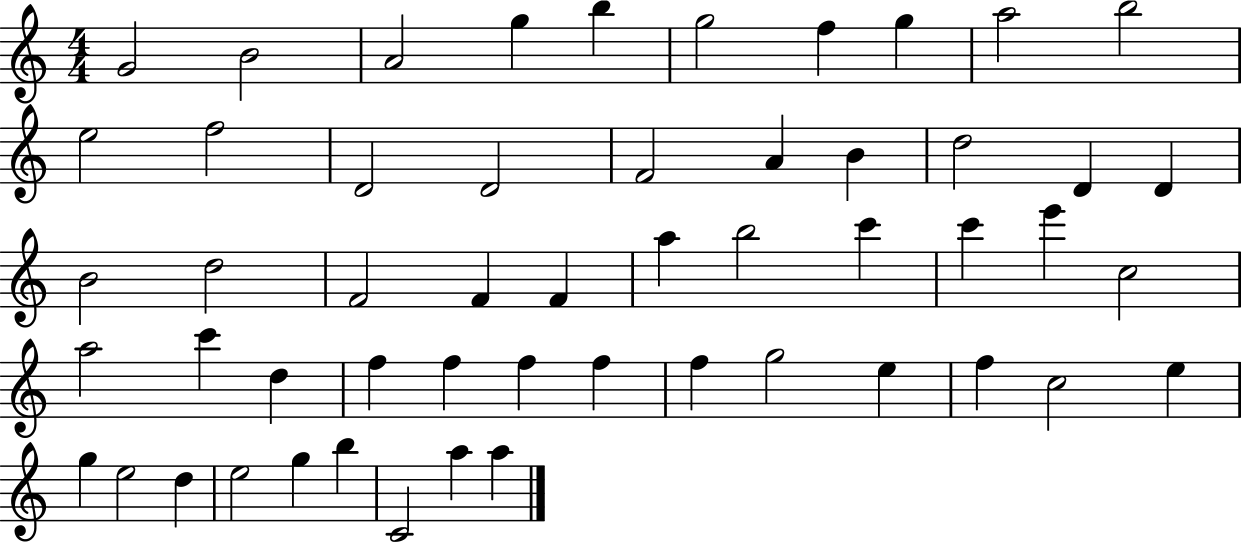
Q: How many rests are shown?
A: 0